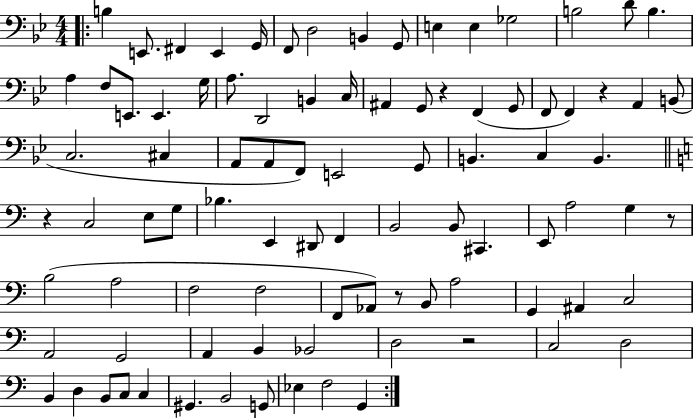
{
  \clef bass
  \numericTimeSignature
  \time 4/4
  \key bes \major
  \repeat volta 2 { \bar ".|:" b4 e,8. fis,4 e,4 g,16 | f,8 d2 b,4 g,8 | e4 e4 ges2 | b2 d'8 b4. | \break a4 f8 e,8. e,4. g16 | a8. d,2 b,4 c16 | ais,4 g,8 r4 f,4( g,8 | f,8 f,4) r4 a,4 b,8( | \break c2. cis4 | a,8 a,8 f,8) e,2 g,8 | b,4. c4 b,4. | \bar "||" \break \key c \major r4 c2 e8 g8 | bes4. e,4 dis,8 f,4 | b,2 b,8 cis,4. | e,8 a2 g4 r8 | \break b2( a2 | f2 f2 | f,8 aes,8) r8 b,8 a2 | g,4 ais,4 c2 | \break a,2 g,2 | a,4 b,4 bes,2 | d2 r2 | c2 d2 | \break b,4 d4 b,8 c8 c4 | gis,4. b,2 g,8 | ees4 f2 g,4 | }
}